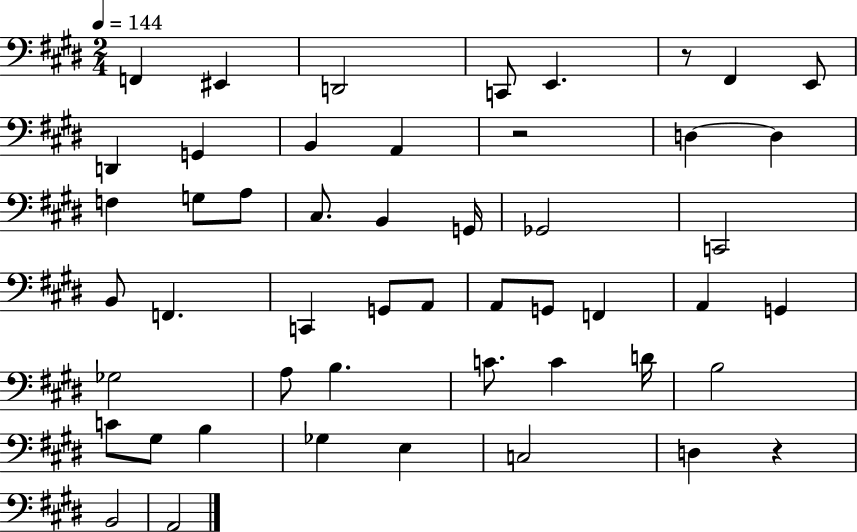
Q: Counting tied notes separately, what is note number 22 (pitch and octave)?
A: B2